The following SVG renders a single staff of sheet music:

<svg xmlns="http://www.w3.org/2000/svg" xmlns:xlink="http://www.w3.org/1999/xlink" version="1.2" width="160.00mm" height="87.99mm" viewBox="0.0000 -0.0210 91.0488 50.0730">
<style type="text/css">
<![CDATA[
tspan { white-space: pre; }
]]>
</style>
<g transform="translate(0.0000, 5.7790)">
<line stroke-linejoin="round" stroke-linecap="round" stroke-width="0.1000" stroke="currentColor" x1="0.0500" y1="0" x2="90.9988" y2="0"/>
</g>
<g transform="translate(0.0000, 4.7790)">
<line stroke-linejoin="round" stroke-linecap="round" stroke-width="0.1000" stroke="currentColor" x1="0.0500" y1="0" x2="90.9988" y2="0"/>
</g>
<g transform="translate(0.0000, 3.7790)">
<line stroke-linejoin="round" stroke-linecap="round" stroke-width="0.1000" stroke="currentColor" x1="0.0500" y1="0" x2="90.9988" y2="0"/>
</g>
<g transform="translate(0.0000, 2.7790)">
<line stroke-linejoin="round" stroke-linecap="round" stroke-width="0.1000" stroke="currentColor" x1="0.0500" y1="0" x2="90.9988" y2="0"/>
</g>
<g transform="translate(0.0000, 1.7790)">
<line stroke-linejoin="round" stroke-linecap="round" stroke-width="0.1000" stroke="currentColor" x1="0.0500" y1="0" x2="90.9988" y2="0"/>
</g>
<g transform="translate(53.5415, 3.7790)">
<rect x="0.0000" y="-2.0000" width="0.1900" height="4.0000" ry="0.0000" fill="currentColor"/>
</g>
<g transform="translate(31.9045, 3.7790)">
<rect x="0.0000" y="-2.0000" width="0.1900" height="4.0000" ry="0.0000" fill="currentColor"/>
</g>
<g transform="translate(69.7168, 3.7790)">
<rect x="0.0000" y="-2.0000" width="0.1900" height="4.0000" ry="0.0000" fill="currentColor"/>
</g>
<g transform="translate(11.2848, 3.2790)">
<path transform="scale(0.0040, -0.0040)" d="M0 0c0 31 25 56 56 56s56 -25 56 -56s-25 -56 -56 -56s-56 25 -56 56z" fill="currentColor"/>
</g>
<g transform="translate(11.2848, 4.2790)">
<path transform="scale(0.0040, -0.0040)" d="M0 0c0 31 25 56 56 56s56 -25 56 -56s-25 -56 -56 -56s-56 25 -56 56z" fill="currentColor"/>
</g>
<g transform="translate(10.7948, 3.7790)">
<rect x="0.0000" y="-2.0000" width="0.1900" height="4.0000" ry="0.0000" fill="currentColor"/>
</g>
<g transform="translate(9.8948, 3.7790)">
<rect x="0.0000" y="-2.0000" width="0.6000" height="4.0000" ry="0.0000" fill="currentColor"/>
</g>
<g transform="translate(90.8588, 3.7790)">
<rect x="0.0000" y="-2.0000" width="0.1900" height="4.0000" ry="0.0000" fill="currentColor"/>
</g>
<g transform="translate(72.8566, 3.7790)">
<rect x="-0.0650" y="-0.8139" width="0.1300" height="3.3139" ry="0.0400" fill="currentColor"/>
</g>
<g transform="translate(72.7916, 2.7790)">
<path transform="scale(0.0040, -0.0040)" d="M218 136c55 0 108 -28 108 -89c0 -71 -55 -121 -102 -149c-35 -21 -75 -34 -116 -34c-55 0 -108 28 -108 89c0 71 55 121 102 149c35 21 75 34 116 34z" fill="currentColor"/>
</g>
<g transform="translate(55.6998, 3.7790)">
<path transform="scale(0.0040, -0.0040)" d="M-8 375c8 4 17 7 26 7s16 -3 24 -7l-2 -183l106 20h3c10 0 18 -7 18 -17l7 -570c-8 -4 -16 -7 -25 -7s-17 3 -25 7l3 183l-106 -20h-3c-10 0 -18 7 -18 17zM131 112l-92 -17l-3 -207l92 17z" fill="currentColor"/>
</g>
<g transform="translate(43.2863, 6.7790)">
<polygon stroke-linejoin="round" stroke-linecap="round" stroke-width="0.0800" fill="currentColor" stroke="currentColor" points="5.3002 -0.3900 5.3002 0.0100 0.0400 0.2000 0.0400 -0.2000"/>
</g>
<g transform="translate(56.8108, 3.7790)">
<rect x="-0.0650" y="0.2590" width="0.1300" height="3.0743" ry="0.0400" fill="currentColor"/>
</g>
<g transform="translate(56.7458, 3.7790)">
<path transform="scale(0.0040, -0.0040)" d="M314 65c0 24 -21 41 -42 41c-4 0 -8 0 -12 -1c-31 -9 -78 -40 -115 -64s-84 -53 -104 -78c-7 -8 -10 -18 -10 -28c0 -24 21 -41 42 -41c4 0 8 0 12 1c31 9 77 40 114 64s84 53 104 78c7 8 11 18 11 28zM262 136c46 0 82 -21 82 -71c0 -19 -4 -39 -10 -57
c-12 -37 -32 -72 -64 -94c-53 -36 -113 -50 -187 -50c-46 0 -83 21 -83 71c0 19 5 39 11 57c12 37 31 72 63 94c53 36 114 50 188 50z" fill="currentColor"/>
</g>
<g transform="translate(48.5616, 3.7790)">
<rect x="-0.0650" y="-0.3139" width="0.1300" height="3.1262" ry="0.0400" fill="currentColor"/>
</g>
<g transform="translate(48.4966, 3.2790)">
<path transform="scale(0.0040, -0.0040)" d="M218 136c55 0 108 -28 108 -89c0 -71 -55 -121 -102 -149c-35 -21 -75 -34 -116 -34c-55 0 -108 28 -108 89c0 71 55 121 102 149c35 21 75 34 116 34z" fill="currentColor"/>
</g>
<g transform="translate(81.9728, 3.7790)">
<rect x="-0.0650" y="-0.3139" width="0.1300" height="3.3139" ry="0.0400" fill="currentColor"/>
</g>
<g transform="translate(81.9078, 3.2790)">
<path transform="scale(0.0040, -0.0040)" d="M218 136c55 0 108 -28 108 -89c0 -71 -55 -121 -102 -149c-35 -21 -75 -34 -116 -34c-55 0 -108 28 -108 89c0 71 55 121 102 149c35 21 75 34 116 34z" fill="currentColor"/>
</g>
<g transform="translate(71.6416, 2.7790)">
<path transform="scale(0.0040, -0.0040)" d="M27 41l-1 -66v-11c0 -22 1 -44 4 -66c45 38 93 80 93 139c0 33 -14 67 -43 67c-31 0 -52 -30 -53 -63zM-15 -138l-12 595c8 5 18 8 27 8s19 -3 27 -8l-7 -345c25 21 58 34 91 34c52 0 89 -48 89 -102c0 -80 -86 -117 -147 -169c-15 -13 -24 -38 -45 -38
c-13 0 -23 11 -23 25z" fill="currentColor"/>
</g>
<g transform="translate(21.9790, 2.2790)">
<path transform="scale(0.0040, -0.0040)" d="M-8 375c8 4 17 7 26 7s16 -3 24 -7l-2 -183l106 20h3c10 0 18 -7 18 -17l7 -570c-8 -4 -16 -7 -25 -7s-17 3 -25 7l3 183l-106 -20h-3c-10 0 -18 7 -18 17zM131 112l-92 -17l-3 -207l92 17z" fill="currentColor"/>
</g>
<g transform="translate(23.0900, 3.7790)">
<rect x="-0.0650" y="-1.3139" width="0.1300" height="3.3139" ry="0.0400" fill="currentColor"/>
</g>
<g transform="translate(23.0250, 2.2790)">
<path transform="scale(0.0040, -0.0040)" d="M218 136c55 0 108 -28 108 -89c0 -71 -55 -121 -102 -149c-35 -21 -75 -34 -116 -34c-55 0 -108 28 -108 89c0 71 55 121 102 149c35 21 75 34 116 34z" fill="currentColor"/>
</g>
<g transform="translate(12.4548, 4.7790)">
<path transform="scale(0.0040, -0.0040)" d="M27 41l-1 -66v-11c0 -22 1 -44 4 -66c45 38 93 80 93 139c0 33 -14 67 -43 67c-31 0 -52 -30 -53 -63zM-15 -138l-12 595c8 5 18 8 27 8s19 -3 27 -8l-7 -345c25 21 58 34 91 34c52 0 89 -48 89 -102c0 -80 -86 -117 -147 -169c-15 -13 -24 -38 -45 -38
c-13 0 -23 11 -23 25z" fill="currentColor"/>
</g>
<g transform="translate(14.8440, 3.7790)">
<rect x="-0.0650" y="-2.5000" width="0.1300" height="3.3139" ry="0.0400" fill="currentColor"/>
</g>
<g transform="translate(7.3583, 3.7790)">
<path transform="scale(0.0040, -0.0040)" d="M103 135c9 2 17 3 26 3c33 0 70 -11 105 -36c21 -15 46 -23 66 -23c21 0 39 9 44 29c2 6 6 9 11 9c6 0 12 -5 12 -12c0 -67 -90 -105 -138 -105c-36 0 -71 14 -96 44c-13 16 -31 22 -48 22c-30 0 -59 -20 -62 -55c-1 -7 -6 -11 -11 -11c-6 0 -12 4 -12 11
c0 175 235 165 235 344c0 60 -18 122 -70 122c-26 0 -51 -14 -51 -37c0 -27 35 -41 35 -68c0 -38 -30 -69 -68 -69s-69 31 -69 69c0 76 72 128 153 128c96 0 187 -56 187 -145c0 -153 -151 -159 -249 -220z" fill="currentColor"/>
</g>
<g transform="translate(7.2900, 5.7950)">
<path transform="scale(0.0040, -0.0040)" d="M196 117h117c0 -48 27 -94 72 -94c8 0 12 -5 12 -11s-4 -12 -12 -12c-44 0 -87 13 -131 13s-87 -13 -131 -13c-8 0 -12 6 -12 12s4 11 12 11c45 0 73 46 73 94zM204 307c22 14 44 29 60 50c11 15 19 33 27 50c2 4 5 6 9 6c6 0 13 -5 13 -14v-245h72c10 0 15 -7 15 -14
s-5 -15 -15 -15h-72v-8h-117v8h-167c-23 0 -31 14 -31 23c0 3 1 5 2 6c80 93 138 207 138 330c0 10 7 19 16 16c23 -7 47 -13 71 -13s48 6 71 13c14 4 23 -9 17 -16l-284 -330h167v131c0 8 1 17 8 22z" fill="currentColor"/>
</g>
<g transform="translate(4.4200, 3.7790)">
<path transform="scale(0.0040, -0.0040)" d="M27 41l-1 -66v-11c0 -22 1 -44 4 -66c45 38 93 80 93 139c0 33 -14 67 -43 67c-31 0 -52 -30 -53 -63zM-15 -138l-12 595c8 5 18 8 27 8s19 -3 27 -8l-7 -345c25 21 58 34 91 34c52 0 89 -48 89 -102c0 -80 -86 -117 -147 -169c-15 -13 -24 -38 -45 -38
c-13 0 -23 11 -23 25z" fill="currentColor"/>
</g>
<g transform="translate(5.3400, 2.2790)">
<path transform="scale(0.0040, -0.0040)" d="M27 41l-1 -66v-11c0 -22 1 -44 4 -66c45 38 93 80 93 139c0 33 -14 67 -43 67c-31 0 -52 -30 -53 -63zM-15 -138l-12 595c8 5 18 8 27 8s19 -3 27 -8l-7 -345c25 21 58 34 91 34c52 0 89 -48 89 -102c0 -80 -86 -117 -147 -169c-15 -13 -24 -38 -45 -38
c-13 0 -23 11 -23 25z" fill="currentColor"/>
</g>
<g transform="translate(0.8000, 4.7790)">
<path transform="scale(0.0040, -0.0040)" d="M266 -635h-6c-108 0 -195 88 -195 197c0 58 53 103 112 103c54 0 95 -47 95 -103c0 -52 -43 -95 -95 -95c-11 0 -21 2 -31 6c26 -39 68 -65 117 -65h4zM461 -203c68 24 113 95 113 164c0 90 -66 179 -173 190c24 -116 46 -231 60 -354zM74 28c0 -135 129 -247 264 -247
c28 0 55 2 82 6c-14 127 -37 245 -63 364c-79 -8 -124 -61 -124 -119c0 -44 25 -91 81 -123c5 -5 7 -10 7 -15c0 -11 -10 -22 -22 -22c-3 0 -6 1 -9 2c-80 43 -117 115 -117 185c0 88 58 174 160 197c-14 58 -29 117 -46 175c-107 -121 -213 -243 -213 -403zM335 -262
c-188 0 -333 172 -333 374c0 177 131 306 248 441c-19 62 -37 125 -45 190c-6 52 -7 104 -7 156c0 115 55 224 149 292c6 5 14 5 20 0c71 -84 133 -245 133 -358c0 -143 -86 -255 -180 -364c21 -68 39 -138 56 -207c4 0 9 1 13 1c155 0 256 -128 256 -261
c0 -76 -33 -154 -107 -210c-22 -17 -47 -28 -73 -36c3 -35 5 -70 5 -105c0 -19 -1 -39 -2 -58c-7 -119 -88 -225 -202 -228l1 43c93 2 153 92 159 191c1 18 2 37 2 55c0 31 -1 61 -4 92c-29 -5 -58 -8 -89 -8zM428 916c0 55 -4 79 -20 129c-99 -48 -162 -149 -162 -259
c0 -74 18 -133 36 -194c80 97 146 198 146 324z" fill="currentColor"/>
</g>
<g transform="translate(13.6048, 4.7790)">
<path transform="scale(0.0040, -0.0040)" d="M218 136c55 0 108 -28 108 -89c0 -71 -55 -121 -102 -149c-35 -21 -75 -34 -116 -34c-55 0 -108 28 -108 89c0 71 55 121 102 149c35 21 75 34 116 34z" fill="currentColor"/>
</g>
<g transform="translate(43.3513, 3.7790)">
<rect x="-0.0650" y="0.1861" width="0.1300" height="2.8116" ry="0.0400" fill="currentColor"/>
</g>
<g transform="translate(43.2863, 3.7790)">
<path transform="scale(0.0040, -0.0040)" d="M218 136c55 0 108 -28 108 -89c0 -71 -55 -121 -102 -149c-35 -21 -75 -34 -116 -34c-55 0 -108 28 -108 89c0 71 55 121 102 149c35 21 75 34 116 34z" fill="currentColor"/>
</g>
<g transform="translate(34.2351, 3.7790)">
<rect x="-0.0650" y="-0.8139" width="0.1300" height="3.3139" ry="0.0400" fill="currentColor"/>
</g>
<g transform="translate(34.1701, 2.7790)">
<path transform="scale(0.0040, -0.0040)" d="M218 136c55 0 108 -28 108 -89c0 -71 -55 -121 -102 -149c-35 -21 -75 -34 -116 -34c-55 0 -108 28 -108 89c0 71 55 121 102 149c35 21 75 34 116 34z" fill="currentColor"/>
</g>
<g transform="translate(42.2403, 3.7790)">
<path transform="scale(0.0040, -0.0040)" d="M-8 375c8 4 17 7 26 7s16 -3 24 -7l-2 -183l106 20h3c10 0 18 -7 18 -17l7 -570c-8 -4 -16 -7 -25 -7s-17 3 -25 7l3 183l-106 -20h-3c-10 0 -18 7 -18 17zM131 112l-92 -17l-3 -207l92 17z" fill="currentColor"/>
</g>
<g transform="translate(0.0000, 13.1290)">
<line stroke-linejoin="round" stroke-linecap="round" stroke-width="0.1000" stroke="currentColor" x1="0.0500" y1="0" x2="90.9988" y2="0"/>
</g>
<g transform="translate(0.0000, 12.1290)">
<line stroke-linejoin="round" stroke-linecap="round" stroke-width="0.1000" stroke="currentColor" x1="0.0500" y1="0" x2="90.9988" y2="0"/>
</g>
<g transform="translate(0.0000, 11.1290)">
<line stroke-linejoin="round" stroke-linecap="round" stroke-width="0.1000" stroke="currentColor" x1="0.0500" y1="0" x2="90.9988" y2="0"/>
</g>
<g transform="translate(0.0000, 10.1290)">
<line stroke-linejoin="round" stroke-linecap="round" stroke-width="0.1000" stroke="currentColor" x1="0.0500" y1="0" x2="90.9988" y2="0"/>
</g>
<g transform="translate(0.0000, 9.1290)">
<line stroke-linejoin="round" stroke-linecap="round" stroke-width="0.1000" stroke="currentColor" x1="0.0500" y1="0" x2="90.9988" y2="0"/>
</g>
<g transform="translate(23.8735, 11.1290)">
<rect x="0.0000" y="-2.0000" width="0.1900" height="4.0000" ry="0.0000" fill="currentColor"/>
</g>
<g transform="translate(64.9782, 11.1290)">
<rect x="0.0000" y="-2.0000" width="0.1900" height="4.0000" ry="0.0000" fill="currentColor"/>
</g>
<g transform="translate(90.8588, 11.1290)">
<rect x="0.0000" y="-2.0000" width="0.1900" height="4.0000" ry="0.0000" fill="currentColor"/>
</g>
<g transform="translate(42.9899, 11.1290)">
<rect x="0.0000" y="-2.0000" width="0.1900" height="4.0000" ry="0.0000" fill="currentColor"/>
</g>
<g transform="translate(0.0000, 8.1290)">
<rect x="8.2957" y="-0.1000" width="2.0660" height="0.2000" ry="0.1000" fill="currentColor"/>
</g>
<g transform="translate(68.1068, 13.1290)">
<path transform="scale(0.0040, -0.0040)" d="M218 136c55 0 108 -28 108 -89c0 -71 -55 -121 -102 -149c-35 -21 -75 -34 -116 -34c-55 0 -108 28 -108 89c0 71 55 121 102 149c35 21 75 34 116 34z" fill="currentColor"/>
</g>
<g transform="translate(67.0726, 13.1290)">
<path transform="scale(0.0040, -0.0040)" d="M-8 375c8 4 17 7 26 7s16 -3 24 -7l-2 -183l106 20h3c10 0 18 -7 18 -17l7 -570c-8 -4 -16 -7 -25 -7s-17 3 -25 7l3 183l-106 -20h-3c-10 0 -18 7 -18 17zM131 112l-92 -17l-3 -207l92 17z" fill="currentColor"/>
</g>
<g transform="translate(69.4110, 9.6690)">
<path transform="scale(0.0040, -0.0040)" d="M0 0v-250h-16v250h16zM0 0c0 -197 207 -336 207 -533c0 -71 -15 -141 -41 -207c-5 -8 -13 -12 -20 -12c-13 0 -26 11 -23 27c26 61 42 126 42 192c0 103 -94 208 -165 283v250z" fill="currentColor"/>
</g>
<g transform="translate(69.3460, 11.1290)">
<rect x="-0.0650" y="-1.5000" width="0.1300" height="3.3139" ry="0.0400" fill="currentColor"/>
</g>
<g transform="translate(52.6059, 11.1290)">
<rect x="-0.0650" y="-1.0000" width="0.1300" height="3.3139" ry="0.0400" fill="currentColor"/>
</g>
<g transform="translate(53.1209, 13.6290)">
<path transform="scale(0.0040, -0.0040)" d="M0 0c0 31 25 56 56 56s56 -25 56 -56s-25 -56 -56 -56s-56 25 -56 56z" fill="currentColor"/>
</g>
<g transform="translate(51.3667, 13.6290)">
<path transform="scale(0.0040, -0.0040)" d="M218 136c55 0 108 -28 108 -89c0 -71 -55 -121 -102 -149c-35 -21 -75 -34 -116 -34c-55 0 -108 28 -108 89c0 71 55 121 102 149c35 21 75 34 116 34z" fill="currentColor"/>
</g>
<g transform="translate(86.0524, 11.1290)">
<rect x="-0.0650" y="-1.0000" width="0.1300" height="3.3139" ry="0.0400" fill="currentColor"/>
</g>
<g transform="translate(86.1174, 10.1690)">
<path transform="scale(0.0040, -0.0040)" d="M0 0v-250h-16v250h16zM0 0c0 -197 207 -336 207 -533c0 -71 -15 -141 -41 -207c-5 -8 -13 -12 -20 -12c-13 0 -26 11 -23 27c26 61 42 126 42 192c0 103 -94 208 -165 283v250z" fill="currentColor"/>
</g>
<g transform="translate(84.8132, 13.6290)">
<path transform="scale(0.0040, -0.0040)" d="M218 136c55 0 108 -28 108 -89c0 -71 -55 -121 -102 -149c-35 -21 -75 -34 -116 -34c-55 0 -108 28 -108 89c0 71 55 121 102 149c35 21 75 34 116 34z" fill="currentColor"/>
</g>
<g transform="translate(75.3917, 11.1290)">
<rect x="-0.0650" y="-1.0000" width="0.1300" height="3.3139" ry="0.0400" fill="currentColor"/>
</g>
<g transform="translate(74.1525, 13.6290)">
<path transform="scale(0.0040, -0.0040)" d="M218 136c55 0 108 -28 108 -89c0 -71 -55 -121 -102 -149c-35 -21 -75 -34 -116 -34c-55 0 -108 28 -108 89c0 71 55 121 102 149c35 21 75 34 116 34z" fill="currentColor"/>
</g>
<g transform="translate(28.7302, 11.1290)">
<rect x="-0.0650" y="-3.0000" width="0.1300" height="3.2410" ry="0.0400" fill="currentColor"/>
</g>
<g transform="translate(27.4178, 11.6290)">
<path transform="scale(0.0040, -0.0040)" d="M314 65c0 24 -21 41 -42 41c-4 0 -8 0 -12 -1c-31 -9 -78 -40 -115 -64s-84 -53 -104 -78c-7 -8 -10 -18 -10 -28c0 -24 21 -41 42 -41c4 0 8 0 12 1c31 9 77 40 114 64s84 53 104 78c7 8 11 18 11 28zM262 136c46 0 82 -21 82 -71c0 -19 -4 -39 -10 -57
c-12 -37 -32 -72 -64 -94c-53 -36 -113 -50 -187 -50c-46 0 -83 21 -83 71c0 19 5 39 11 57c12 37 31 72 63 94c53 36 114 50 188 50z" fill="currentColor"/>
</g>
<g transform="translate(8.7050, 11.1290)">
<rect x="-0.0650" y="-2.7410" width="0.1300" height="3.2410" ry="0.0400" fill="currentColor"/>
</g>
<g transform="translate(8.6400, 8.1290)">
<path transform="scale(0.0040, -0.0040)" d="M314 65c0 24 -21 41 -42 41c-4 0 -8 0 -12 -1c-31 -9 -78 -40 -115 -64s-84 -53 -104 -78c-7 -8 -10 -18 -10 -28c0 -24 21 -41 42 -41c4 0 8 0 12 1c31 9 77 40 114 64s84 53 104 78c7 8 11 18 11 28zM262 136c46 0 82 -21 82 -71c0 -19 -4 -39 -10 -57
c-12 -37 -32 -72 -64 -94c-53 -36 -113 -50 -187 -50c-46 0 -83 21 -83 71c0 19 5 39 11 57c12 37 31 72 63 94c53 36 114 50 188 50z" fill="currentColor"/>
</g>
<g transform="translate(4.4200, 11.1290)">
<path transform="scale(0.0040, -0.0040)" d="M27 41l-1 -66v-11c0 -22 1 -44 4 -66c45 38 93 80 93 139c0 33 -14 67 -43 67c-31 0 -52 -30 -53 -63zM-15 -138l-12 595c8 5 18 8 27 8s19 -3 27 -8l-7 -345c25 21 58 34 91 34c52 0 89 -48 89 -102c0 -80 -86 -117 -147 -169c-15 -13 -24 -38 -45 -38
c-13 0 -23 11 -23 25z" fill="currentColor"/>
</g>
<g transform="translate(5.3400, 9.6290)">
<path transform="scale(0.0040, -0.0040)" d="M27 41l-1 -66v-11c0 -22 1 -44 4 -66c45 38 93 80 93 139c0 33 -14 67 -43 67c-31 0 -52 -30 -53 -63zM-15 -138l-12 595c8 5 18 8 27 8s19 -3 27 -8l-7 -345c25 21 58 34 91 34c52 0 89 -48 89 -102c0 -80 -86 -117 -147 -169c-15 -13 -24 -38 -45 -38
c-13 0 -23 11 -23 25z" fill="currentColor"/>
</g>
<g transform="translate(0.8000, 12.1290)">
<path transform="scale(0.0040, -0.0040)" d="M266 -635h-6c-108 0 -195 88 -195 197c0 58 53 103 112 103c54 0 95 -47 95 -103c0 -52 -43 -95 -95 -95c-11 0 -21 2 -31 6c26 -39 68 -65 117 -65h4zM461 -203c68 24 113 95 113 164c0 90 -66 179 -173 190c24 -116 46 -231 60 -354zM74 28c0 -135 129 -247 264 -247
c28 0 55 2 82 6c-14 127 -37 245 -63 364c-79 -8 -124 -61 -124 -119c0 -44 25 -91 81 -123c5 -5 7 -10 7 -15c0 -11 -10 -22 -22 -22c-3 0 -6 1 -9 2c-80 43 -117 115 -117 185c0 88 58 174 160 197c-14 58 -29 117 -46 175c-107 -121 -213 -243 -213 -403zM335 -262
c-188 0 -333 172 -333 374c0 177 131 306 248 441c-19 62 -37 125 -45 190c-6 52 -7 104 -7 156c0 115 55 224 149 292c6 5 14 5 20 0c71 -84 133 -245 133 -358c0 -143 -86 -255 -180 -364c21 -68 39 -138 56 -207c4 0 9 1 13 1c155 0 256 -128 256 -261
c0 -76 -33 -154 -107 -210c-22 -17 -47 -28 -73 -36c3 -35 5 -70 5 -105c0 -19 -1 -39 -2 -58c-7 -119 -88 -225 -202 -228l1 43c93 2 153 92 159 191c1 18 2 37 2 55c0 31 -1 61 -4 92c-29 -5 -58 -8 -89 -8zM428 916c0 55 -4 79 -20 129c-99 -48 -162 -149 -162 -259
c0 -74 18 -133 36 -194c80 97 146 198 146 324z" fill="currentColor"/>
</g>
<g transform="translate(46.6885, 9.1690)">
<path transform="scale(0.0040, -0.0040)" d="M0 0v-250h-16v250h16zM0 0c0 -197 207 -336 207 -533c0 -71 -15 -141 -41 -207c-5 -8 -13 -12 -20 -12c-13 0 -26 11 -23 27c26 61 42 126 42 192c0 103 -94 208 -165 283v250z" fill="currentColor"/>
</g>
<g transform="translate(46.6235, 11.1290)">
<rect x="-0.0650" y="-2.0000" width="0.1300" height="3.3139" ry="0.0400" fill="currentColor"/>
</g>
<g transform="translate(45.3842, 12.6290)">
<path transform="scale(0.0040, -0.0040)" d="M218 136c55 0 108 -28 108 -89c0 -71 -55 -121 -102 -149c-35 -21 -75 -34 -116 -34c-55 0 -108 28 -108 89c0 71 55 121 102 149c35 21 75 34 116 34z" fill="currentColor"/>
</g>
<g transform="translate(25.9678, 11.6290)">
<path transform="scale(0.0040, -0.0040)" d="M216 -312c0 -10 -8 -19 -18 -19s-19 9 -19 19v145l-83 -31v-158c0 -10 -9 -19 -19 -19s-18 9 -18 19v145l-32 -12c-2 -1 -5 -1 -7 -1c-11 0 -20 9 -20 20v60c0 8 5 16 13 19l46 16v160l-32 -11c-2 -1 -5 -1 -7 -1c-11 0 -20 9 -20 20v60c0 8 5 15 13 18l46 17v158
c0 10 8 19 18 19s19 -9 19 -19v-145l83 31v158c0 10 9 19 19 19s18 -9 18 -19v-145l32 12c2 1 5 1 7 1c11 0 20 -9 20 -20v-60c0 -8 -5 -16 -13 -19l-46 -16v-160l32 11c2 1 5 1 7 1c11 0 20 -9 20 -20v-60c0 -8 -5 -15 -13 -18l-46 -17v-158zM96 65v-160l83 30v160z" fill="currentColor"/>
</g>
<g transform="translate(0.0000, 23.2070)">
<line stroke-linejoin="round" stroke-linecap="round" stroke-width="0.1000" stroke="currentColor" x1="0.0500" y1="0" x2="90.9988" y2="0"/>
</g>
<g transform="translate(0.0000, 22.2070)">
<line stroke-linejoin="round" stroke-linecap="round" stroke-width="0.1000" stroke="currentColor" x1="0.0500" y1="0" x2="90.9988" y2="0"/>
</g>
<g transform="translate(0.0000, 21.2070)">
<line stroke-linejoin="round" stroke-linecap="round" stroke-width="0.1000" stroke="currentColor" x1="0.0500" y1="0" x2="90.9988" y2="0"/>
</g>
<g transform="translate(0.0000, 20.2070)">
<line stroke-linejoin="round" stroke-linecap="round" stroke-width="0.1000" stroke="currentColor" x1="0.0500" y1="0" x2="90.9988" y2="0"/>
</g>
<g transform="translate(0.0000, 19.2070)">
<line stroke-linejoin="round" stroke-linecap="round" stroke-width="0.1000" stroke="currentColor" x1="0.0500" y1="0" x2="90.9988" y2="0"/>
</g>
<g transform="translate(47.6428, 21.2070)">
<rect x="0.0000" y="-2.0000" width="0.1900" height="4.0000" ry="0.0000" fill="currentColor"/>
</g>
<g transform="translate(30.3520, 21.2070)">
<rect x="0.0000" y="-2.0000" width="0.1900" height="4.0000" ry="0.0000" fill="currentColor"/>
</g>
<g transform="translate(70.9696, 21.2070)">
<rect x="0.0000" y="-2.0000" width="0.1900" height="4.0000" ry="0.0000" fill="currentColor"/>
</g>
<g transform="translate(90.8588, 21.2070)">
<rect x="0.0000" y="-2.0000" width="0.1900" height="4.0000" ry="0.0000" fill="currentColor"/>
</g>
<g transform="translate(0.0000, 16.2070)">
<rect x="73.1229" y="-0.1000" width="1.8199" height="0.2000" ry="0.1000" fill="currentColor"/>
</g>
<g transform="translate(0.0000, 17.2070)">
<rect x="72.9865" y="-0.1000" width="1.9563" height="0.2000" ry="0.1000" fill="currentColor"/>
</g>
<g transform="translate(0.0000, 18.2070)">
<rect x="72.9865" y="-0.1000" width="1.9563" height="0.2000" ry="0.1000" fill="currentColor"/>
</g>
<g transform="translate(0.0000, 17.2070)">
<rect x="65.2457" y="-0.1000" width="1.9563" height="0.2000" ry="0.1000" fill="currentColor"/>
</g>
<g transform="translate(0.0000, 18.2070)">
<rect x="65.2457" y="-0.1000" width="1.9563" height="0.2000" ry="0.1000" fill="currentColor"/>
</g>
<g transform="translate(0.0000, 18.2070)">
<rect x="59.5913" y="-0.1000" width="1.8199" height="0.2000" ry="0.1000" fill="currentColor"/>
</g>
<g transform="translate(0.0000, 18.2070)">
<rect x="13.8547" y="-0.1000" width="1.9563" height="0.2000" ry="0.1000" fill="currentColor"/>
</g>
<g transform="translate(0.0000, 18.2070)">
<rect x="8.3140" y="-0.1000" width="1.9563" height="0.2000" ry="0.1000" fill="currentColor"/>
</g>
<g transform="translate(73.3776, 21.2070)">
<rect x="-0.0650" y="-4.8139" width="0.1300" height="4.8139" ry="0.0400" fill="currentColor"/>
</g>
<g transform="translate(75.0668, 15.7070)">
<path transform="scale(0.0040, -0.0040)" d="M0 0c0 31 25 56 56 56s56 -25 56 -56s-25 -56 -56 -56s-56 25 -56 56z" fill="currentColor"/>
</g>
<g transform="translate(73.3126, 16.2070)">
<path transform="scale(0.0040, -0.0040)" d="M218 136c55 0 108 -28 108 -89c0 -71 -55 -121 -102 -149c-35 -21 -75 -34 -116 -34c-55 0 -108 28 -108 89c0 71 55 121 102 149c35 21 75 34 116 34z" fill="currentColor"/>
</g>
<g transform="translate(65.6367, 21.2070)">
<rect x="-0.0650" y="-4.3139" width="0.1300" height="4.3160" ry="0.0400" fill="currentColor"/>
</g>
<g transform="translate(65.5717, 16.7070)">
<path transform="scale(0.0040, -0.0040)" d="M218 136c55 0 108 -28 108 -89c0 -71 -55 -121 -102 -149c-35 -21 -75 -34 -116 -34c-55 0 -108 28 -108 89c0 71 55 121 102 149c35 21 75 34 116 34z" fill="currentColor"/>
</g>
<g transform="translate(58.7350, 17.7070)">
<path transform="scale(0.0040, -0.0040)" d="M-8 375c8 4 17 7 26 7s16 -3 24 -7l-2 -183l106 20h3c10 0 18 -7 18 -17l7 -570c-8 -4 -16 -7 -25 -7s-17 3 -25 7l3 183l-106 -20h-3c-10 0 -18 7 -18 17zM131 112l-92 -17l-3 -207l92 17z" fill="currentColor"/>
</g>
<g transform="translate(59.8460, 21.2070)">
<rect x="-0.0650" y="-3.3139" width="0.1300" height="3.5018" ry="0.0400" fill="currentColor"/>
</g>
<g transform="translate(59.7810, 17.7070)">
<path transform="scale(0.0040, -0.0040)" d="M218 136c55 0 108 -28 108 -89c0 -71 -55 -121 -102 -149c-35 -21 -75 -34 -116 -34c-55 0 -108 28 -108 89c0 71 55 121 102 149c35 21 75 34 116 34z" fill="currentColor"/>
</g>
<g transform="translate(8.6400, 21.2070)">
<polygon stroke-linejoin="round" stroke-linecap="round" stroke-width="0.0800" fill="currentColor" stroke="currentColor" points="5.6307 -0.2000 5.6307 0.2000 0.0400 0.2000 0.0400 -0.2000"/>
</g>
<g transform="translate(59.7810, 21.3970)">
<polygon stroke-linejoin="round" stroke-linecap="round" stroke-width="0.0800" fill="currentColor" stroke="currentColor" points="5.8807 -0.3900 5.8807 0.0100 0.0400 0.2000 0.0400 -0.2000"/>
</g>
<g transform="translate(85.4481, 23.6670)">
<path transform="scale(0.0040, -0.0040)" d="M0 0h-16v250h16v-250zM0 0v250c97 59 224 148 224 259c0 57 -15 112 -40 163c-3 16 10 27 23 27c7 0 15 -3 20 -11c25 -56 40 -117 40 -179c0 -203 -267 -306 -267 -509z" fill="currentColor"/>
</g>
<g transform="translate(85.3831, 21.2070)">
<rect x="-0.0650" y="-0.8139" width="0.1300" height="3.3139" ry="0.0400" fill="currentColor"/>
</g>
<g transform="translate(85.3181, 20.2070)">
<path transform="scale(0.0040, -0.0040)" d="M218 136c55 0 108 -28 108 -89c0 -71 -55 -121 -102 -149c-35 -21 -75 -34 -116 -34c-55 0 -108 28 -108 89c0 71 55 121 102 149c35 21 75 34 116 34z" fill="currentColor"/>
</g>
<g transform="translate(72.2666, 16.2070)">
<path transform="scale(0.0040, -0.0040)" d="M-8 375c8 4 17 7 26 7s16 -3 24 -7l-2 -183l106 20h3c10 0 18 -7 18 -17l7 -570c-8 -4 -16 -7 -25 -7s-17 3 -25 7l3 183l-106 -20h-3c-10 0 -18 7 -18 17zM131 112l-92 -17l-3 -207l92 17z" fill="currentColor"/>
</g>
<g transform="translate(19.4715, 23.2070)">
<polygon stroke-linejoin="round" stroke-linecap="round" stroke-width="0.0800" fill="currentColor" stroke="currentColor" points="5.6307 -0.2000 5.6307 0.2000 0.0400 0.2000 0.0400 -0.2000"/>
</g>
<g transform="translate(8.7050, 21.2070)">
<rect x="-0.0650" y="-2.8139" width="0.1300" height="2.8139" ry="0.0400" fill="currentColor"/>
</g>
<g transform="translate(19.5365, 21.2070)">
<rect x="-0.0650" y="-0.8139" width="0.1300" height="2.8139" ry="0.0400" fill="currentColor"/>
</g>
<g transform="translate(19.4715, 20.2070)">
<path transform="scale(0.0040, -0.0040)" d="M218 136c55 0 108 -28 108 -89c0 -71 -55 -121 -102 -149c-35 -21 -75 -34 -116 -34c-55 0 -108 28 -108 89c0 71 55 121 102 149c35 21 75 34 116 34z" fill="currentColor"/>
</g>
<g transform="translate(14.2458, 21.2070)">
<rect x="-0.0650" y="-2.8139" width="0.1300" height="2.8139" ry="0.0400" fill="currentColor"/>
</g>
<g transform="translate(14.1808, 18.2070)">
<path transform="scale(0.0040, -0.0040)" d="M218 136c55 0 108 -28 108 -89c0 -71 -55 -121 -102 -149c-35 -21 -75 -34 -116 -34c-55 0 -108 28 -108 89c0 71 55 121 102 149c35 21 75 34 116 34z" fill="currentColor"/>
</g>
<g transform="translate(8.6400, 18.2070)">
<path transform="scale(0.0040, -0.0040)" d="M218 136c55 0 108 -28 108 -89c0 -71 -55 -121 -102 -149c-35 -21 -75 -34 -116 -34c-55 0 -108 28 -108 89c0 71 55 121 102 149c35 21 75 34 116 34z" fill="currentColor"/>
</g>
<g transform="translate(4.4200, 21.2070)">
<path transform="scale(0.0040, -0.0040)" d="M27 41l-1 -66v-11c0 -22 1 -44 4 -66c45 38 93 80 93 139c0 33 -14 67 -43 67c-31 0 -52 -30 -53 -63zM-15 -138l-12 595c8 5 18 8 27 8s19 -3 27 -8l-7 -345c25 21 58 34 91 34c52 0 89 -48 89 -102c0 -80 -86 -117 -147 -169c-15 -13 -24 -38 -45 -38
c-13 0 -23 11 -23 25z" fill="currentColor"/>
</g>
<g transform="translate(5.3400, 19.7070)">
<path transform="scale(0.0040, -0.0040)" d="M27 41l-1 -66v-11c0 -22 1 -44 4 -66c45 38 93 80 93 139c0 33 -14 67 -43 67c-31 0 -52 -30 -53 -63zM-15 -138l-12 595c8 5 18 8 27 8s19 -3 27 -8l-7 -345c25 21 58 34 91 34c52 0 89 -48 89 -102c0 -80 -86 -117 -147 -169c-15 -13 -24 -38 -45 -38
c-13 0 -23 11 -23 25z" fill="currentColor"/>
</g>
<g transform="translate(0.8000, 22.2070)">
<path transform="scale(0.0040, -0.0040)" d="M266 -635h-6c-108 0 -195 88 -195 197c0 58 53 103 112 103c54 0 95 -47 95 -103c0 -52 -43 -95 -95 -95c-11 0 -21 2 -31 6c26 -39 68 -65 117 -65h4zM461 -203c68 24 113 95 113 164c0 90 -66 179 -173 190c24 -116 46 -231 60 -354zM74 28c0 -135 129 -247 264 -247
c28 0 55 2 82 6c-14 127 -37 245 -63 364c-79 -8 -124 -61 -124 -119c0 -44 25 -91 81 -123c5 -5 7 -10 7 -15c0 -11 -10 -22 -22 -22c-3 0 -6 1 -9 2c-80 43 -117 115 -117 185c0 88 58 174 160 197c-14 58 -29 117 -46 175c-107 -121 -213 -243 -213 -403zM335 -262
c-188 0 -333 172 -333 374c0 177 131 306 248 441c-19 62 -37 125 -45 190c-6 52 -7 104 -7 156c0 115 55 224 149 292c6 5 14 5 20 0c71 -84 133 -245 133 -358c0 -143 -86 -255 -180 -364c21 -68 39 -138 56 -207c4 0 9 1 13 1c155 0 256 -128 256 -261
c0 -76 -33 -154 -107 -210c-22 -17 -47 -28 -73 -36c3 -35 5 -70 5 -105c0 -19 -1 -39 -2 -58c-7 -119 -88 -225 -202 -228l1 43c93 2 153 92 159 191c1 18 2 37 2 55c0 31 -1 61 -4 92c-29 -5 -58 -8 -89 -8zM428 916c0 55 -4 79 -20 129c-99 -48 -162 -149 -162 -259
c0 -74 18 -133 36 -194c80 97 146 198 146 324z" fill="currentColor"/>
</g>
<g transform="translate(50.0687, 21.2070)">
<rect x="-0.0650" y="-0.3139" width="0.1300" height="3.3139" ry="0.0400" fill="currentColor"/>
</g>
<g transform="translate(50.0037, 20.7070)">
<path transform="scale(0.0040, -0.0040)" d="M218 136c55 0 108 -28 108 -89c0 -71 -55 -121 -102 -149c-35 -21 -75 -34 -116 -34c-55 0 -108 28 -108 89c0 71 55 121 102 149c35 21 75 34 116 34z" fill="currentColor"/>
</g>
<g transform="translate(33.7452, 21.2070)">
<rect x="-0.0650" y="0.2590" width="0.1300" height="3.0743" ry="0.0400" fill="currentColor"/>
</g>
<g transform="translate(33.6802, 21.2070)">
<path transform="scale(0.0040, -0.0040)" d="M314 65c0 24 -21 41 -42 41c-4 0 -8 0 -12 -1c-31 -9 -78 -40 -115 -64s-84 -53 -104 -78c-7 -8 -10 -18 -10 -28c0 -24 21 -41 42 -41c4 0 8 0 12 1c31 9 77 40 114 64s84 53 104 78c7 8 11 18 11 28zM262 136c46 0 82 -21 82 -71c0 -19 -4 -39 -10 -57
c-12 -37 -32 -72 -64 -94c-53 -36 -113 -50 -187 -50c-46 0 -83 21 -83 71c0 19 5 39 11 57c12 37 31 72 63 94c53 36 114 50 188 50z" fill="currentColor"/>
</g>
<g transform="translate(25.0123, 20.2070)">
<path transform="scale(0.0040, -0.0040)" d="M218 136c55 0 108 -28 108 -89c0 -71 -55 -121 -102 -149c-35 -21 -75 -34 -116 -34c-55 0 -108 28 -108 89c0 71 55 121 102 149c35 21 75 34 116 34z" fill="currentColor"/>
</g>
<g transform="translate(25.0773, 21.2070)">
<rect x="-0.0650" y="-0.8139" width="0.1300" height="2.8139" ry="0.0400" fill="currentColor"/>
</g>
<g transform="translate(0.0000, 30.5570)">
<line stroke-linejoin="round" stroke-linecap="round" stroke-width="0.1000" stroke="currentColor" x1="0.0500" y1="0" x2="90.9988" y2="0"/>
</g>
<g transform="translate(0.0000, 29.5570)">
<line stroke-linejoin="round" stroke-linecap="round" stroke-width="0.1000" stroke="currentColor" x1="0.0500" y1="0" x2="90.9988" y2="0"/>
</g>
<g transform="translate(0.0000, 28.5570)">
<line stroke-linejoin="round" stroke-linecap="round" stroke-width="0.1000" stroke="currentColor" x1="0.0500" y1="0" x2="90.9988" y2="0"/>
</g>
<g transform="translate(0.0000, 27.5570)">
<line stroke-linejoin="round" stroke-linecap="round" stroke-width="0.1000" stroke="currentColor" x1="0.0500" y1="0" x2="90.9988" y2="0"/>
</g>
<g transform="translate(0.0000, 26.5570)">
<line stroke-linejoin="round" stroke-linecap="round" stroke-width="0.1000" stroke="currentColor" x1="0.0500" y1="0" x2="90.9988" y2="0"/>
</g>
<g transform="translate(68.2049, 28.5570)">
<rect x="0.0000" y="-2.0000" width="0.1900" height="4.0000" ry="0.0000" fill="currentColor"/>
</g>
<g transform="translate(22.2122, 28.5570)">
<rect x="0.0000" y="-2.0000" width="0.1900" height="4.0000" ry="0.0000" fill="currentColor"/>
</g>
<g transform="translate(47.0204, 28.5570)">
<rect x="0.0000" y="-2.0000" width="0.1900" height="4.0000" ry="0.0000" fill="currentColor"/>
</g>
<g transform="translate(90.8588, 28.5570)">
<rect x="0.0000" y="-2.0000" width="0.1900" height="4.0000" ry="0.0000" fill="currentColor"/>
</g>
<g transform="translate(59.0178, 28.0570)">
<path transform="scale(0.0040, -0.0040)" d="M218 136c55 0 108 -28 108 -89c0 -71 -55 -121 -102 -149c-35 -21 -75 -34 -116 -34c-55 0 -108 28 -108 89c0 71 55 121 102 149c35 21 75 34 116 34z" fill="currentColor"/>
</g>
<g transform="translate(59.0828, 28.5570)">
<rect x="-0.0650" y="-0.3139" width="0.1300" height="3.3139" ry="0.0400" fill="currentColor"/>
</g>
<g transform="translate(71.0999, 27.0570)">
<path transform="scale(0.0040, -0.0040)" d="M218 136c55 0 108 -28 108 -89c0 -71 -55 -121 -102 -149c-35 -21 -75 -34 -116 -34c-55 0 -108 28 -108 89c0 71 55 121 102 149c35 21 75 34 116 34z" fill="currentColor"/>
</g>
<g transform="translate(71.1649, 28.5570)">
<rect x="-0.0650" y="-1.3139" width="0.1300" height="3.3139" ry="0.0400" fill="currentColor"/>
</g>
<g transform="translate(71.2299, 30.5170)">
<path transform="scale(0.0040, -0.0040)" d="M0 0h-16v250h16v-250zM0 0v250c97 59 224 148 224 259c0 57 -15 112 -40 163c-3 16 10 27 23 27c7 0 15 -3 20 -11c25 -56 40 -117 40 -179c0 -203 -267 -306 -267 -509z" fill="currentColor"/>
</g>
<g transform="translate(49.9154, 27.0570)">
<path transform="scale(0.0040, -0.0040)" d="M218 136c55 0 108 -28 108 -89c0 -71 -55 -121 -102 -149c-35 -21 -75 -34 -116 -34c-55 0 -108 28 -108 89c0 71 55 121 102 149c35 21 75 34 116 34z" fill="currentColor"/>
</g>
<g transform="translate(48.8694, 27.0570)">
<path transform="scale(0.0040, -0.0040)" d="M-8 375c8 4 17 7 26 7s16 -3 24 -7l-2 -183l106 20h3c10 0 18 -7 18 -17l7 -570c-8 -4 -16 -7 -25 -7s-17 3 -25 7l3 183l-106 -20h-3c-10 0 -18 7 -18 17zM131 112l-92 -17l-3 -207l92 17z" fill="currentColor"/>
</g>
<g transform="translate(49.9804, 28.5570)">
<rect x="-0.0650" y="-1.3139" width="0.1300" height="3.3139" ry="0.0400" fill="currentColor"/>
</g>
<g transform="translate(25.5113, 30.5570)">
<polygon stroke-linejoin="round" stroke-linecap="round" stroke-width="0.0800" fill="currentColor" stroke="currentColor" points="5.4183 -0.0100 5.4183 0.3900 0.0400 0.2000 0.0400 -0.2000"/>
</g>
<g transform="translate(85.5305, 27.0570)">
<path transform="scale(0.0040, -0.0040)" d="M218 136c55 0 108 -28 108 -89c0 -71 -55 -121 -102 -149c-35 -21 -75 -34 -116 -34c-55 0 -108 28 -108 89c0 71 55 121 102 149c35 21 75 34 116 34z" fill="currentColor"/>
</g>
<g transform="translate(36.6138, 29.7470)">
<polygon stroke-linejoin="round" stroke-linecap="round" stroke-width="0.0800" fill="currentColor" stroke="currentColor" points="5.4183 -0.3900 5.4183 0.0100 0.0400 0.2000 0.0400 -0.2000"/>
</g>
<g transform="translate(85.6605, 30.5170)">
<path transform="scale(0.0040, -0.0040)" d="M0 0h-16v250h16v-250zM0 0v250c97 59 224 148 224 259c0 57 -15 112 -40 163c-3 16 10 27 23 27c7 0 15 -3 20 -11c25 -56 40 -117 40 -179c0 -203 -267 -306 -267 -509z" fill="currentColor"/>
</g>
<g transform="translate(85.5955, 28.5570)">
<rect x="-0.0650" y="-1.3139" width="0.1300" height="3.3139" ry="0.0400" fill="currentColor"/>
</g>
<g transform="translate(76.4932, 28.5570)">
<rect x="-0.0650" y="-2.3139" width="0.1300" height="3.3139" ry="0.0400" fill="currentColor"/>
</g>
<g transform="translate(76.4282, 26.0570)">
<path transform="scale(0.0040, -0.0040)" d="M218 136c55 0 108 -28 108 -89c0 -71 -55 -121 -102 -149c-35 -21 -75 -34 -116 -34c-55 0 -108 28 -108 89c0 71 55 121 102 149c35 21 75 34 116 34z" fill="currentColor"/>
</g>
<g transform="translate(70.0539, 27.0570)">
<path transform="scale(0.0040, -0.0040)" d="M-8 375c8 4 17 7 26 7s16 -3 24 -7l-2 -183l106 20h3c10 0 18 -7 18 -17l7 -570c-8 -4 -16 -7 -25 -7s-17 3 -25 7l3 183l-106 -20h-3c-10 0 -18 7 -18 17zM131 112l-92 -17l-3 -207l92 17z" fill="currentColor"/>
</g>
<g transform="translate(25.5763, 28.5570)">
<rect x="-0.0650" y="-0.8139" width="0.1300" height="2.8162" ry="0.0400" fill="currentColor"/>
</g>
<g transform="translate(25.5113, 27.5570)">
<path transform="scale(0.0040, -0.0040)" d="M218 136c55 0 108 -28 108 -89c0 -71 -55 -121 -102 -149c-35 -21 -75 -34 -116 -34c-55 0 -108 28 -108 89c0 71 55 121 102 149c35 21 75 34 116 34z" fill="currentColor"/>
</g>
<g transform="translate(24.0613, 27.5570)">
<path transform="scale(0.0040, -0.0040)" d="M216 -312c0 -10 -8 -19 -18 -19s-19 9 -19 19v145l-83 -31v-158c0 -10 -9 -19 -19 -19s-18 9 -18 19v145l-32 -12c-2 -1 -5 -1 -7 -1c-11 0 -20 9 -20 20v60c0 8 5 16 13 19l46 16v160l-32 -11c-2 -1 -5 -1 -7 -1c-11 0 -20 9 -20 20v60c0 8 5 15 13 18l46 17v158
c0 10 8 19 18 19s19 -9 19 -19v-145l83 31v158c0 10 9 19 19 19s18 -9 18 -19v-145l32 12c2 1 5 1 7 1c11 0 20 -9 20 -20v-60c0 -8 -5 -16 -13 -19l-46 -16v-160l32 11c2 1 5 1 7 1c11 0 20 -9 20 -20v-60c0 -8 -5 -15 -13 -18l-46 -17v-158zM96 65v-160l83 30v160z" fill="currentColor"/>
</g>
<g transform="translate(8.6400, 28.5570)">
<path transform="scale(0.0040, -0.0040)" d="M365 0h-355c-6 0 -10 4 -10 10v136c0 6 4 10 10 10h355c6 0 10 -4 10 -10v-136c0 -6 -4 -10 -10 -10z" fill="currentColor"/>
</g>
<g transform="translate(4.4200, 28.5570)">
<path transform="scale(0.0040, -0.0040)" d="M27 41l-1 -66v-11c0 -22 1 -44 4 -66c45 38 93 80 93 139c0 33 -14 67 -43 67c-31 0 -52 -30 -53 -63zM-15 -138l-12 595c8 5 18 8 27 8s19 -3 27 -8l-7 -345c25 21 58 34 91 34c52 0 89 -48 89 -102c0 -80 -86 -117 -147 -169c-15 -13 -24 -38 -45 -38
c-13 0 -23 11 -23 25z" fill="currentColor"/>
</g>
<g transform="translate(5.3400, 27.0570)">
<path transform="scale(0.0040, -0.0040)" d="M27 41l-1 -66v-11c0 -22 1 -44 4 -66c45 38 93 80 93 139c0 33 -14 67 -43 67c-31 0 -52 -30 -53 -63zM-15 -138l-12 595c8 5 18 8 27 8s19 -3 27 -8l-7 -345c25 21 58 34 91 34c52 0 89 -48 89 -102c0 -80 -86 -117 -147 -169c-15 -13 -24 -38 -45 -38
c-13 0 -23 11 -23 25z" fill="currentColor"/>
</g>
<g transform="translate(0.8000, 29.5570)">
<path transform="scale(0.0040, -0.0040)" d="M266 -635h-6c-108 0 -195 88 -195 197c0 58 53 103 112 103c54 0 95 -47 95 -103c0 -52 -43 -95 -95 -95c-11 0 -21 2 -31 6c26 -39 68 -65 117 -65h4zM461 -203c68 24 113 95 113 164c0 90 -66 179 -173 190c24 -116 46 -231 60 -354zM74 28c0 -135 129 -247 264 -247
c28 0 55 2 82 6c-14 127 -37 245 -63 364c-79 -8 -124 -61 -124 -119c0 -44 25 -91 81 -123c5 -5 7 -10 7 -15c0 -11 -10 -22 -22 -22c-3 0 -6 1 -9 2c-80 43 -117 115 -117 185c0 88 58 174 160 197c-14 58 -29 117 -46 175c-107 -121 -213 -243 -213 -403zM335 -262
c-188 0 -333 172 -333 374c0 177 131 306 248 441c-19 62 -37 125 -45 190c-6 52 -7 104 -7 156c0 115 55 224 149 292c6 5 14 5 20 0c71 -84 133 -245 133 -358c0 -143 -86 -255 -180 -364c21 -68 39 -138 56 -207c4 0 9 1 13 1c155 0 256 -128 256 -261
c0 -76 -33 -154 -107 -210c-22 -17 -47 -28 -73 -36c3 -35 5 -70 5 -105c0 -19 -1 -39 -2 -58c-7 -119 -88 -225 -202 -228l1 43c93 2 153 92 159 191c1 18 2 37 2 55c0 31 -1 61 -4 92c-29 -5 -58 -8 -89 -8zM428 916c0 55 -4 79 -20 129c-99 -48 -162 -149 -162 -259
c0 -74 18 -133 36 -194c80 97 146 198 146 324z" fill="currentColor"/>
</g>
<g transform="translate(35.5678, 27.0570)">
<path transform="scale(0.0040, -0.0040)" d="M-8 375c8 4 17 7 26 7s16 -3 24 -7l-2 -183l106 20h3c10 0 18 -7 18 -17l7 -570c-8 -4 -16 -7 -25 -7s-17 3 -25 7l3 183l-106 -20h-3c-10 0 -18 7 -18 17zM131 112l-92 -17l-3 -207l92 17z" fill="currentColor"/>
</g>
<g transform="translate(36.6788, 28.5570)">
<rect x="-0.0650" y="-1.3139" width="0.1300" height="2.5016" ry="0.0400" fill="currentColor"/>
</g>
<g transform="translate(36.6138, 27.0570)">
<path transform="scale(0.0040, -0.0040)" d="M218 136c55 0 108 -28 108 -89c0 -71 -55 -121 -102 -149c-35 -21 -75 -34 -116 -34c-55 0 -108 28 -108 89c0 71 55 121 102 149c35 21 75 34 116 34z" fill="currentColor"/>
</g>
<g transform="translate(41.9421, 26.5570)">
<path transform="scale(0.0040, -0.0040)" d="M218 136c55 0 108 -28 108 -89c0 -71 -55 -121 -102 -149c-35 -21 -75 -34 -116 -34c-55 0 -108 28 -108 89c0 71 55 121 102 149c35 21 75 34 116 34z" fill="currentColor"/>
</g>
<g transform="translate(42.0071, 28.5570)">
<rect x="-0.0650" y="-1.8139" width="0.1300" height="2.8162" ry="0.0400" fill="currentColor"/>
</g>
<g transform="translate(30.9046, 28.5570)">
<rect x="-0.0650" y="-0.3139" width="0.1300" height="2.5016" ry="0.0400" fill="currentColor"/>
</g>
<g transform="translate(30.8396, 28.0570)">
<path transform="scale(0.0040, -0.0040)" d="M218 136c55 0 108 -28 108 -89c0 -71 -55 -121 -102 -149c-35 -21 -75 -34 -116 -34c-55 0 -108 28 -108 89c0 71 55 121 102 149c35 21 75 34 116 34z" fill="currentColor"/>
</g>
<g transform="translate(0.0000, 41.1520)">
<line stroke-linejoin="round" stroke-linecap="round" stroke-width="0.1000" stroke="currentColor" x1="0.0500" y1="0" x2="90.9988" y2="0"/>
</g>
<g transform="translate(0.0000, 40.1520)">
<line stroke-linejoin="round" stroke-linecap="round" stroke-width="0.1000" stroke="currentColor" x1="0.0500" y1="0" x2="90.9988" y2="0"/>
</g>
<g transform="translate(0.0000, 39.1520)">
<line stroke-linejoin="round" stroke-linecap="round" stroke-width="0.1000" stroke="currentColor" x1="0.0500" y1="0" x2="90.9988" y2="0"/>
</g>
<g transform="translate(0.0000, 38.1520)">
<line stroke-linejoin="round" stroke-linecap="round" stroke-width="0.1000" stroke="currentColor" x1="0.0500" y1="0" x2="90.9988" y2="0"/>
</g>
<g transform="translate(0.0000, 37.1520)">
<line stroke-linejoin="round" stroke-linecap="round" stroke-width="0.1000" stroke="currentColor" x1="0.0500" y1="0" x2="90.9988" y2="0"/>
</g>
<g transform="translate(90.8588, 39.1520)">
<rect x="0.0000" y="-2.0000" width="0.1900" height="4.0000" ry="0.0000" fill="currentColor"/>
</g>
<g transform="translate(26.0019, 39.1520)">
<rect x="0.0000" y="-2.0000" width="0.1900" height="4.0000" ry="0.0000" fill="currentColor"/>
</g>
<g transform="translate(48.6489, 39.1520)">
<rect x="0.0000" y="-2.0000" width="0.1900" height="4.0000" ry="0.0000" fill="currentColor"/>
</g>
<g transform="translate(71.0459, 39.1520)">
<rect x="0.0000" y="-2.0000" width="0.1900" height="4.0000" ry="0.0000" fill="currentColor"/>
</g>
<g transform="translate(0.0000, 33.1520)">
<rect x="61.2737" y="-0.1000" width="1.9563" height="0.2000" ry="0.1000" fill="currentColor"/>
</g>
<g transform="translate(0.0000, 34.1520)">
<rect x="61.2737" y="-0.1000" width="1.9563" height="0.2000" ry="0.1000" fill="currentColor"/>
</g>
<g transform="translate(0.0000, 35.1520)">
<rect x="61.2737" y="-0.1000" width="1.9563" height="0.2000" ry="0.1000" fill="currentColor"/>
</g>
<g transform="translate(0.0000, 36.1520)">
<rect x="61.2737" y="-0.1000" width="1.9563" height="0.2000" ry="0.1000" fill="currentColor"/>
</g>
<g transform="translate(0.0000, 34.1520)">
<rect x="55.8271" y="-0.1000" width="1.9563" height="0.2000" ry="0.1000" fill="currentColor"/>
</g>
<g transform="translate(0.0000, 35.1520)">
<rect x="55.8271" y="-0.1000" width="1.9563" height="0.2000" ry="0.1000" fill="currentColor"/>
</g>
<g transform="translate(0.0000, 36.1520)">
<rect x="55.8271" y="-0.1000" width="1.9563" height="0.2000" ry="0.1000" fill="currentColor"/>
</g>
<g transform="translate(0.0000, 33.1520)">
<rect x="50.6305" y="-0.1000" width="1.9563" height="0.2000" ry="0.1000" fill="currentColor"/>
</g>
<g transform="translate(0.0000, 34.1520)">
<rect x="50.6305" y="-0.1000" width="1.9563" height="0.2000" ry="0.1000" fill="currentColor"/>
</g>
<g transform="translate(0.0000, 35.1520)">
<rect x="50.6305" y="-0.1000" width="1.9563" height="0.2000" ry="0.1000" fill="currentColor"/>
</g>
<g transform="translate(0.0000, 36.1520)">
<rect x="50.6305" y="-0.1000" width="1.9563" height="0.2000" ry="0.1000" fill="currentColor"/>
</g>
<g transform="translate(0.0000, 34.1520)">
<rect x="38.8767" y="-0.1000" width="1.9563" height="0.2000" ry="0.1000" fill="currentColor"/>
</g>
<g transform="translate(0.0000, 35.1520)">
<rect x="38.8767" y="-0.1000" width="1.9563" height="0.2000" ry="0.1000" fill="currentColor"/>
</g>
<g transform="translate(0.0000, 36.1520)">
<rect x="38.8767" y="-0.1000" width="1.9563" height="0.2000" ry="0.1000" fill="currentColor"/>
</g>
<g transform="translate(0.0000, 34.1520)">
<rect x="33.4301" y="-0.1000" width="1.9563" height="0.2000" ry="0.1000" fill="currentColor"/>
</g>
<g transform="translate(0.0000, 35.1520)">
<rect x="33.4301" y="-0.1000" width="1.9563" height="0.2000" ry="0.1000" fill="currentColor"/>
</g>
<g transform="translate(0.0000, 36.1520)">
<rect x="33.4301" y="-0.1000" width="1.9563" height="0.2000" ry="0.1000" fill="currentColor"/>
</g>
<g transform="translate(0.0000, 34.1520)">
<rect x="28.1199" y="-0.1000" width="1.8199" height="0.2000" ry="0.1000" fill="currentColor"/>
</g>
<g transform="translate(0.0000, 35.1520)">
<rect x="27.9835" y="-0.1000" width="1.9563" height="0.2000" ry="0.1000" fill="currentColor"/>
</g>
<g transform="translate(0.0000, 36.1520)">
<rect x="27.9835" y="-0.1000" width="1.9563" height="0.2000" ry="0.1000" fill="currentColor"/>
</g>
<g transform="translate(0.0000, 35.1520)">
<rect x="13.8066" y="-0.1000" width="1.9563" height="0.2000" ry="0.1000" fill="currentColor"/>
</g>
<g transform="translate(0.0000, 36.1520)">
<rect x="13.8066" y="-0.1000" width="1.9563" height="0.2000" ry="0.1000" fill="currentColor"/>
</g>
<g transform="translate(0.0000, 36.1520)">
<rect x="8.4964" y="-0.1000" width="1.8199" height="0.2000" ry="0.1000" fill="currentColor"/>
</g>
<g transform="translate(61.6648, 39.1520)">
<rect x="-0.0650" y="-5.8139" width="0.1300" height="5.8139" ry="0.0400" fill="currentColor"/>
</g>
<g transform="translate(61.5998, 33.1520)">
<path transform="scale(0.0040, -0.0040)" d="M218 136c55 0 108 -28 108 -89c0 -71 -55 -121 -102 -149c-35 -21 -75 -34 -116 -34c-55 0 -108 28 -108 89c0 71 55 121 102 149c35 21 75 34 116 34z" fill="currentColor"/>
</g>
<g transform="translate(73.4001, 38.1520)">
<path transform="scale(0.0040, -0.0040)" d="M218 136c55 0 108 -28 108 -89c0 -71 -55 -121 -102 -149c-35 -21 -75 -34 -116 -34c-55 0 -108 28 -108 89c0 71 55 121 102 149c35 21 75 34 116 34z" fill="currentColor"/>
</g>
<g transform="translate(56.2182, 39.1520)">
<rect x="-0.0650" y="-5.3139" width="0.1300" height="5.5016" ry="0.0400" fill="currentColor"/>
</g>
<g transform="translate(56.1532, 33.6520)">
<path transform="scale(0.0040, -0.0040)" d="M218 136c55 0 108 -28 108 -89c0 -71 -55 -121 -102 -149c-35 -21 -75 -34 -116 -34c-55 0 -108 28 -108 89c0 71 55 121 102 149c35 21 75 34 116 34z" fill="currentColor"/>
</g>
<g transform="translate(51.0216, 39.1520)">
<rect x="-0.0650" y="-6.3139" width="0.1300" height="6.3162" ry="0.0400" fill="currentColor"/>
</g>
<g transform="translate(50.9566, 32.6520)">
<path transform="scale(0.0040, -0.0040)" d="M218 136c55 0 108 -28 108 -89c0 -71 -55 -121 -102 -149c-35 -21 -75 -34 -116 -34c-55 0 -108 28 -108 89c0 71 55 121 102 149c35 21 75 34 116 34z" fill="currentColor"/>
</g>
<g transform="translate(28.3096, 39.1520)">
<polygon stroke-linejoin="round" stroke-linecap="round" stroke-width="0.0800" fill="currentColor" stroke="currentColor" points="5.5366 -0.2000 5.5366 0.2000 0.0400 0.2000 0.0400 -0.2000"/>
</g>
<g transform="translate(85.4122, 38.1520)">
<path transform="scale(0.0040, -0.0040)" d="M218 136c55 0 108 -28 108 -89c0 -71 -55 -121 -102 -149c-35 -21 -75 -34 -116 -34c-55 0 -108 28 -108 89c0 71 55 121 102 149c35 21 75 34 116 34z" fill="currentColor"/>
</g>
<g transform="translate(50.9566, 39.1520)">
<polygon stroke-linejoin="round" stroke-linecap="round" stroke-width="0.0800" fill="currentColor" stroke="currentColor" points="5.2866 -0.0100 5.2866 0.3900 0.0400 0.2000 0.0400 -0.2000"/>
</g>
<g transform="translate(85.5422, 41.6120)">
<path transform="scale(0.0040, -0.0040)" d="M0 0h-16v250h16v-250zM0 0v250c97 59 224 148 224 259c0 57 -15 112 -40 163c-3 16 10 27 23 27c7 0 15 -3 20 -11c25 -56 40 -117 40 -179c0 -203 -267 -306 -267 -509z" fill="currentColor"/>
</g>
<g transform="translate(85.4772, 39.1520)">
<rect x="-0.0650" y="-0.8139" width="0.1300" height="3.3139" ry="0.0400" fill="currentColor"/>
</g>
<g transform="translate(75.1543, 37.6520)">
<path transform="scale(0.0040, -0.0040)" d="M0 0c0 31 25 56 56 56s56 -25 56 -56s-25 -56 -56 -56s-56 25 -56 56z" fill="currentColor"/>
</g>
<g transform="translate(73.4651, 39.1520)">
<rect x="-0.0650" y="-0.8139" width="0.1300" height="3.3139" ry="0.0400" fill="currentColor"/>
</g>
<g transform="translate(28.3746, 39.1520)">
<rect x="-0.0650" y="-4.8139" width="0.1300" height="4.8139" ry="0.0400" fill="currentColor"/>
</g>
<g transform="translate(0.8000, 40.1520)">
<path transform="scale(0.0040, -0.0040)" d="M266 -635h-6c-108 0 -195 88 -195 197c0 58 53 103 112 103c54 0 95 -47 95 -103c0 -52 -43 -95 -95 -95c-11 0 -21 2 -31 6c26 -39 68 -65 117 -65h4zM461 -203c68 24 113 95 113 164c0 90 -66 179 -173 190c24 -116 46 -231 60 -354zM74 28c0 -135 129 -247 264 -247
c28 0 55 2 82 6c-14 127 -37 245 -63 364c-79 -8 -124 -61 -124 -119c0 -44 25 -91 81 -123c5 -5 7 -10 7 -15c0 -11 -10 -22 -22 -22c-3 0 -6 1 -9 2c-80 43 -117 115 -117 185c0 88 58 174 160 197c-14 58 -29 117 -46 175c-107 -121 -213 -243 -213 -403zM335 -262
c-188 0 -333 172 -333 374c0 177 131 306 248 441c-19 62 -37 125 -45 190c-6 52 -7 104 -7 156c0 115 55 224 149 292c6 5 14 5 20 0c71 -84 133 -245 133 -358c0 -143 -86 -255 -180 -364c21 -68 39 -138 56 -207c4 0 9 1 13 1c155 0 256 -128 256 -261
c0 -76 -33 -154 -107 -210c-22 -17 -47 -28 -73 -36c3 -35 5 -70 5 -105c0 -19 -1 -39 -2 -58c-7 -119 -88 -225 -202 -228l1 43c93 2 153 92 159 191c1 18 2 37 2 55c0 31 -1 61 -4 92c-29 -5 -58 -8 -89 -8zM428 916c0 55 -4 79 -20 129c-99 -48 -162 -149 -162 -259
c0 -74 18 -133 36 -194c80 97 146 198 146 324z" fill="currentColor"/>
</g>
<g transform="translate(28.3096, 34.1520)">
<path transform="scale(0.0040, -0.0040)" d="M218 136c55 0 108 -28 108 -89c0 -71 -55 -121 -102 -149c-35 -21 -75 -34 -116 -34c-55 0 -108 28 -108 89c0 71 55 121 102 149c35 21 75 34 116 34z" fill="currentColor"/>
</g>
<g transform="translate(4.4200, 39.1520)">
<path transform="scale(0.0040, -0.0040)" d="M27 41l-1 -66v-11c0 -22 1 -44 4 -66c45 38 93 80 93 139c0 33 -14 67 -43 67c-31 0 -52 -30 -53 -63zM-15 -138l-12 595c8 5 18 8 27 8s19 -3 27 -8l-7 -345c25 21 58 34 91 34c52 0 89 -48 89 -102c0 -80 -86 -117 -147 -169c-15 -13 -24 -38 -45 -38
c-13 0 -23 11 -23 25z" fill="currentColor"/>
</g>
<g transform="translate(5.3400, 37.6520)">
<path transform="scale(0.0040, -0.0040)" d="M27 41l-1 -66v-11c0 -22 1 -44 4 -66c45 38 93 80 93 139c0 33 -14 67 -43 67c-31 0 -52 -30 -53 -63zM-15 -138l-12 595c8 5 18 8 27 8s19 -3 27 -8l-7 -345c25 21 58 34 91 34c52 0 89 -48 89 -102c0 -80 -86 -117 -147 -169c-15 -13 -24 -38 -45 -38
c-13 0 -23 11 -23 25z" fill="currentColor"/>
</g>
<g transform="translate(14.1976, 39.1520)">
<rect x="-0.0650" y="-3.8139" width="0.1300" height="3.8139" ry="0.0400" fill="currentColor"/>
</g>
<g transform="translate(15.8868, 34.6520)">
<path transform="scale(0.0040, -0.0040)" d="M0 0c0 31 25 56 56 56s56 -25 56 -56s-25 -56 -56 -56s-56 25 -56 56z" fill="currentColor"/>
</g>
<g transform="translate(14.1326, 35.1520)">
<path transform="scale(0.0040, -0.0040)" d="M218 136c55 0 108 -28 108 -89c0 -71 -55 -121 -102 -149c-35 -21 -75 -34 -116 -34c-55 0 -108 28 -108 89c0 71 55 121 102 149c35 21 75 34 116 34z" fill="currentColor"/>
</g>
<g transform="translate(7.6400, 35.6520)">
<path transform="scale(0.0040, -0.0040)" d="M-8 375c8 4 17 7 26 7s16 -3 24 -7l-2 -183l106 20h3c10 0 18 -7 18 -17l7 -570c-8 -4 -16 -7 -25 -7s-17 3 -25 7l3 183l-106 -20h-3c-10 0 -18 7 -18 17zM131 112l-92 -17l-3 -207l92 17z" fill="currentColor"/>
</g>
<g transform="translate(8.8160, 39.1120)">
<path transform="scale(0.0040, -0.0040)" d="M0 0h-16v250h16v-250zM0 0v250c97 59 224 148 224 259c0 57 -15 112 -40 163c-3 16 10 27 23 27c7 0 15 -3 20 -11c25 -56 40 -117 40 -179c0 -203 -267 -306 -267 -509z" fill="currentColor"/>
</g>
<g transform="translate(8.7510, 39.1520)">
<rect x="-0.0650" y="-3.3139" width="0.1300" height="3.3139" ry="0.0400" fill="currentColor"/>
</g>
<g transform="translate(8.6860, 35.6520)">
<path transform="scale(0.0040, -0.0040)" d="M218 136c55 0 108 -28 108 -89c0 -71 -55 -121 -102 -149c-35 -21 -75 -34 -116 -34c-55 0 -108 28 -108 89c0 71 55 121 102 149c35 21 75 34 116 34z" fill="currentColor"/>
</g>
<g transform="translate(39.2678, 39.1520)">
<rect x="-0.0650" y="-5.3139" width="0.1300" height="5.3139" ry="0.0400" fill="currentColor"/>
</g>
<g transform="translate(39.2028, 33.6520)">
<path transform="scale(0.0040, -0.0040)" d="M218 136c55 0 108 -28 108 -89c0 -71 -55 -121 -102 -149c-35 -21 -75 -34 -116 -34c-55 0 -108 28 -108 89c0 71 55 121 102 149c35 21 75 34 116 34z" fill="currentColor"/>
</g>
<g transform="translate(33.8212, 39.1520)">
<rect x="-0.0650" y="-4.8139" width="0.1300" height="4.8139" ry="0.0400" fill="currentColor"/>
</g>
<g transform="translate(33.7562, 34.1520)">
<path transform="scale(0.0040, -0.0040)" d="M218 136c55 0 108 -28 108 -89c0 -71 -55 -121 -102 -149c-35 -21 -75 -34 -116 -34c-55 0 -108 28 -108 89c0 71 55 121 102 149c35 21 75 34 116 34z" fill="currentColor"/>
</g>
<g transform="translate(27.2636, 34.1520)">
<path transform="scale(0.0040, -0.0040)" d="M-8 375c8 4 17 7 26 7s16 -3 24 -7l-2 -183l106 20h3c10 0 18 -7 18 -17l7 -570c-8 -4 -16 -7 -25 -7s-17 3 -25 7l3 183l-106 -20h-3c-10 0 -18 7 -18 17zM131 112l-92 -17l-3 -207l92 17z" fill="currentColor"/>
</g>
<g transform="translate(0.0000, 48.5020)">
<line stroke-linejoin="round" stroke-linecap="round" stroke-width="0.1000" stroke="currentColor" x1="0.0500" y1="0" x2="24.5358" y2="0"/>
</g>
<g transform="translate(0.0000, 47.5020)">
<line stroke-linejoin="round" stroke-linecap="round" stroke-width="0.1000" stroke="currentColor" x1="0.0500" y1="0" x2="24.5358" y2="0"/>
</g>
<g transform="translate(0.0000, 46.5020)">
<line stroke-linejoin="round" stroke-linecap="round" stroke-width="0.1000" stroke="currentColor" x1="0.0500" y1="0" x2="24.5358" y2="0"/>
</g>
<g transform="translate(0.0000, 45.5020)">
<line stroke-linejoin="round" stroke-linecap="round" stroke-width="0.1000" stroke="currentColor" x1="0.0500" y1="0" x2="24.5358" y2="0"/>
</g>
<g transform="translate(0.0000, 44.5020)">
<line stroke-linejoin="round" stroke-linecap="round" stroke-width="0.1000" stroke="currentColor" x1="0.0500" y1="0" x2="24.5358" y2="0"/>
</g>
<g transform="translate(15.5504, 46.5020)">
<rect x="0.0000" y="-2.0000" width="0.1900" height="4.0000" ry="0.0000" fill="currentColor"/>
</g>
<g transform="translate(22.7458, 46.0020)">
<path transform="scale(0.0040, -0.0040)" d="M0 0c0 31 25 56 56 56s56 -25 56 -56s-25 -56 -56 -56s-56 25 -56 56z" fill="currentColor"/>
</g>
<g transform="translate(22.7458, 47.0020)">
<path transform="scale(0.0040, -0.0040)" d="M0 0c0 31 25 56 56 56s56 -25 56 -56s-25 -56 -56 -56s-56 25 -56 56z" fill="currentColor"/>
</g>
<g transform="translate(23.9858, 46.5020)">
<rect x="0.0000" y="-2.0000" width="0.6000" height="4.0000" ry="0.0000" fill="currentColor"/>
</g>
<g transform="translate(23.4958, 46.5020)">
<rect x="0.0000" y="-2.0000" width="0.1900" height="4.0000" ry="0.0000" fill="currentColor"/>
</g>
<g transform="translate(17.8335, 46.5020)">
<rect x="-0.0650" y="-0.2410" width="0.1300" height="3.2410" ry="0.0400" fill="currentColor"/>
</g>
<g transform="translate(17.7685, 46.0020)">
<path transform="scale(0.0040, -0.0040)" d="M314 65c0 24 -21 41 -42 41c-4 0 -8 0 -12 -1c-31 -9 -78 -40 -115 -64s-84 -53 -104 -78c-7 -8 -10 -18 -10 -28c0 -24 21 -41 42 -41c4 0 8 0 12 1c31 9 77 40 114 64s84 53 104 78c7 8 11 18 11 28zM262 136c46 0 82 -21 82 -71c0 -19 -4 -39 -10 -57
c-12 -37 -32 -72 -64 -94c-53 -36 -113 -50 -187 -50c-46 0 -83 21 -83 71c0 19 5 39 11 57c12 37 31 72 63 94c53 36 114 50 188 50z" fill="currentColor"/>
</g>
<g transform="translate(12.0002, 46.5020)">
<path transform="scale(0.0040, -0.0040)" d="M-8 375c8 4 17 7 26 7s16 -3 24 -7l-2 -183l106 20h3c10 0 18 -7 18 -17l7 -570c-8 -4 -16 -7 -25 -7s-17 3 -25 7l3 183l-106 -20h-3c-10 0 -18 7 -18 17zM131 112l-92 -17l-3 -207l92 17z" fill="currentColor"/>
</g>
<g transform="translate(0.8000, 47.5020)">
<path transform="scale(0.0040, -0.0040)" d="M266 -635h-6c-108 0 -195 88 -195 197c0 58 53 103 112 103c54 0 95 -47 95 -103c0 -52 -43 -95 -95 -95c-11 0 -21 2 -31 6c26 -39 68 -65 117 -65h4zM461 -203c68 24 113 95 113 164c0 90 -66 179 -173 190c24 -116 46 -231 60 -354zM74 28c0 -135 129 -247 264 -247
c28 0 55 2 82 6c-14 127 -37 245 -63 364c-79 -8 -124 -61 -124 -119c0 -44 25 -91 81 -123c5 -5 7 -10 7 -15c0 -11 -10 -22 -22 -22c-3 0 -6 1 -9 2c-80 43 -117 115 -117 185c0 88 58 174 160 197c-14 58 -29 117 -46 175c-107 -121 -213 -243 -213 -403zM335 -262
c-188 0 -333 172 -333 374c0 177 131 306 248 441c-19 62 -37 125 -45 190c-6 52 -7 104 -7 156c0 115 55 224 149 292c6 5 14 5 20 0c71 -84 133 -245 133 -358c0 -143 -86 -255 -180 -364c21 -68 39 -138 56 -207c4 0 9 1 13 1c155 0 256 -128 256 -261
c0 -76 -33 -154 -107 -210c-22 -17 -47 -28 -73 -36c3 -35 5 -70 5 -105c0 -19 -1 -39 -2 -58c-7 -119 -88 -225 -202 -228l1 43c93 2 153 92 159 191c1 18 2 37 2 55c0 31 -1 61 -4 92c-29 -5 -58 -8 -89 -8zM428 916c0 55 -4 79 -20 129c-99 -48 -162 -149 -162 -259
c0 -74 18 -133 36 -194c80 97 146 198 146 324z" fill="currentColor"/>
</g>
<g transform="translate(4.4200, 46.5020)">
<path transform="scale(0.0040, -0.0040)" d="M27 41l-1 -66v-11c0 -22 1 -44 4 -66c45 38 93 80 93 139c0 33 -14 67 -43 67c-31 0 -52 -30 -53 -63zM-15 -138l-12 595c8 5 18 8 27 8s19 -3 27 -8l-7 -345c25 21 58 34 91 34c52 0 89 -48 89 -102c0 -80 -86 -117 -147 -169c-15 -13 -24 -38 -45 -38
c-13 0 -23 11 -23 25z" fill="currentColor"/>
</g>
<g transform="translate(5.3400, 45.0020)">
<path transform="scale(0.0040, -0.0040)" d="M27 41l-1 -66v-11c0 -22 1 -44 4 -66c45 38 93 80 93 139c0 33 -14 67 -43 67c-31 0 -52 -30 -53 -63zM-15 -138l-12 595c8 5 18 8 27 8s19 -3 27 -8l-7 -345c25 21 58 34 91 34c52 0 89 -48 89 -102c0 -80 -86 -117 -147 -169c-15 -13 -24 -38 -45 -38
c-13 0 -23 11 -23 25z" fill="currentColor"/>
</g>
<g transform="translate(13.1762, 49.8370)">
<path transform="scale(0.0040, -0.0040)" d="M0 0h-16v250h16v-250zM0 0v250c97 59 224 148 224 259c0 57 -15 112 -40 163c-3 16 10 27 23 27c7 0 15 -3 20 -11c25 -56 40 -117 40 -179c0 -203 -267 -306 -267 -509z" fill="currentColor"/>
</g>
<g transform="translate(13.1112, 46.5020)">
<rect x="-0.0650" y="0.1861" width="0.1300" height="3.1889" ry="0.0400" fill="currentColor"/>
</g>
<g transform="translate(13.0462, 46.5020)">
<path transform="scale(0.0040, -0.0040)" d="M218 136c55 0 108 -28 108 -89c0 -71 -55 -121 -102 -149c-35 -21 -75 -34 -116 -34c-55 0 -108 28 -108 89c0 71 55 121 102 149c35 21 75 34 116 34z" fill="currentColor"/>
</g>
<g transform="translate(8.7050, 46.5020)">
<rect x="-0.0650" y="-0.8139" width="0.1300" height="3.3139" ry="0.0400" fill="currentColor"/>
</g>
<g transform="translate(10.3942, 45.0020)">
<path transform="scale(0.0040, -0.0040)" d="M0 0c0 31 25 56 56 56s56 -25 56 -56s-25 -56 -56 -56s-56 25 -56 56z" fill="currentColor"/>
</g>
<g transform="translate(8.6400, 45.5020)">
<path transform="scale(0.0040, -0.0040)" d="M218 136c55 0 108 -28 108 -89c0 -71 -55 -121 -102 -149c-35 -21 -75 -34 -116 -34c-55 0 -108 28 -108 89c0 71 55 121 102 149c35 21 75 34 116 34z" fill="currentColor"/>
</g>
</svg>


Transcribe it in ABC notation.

X:1
T:
M:2/4
L:1/8
K:Bb
|: _G2 =e2 | d2 =B c | =B4 | _d2 c2 |
a4 | ^A4 | F D3 | =E D2 D |
a a d d | B4 | c2 =b d' | =e'3 d |
z4 | ^d c =e f | =e2 c2 | =e g2 =e |
=b c'3 | =e' =e' f'2 | a' f' g'2 | d3 d |
d3 =B | c4 :|